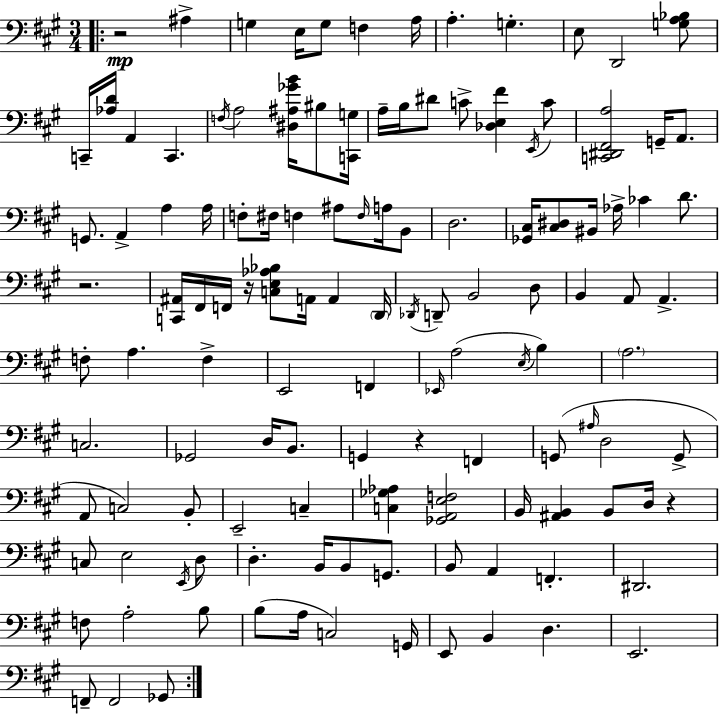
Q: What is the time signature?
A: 3/4